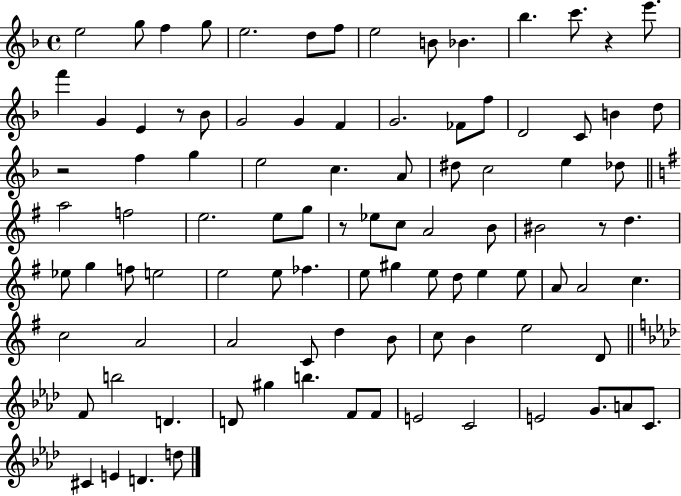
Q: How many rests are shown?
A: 5